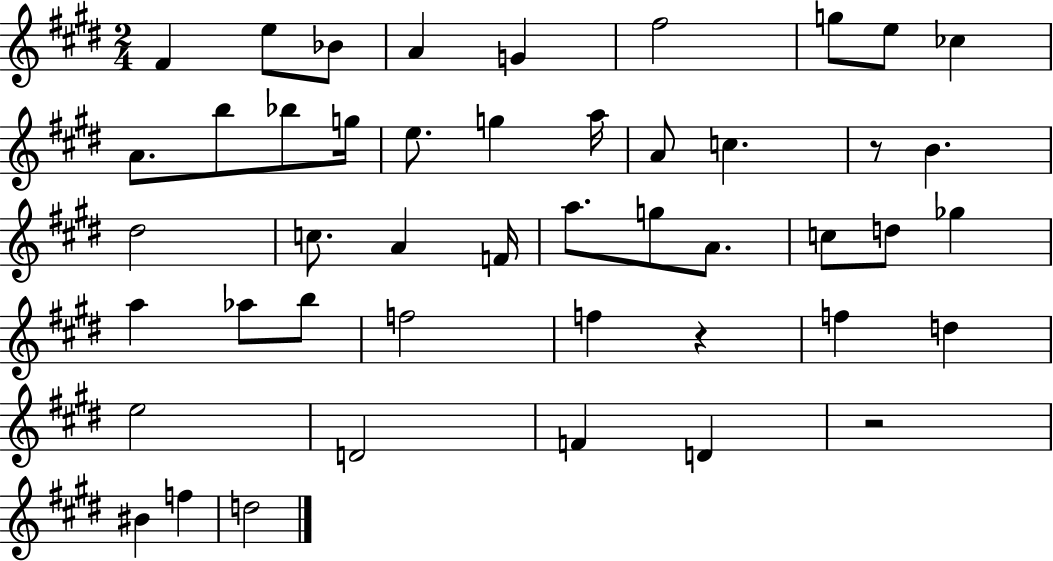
F#4/q E5/e Bb4/e A4/q G4/q F#5/h G5/e E5/e Cb5/q A4/e. B5/e Bb5/e G5/s E5/e. G5/q A5/s A4/e C5/q. R/e B4/q. D#5/h C5/e. A4/q F4/s A5/e. G5/e A4/e. C5/e D5/e Gb5/q A5/q Ab5/e B5/e F5/h F5/q R/q F5/q D5/q E5/h D4/h F4/q D4/q R/h B#4/q F5/q D5/h